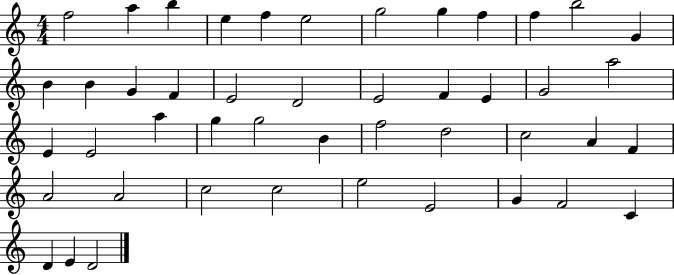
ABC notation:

X:1
T:
M:4/4
L:1/8
K:C
f4 a2 b2 | e2 f2 e4 | g4 g2 f2 | f2 b4 G2 |
B2 B2 G2 F2 | E4 D4 | E4 F2 E2 | G4 a4 |
E2 E4 a2 | g2 g4 B2 | f4 d4 | c4 A2 F2 |
A4 A4 | c4 c4 | e4 E4 | G2 F4 C2 |
D2 E2 D4 |]